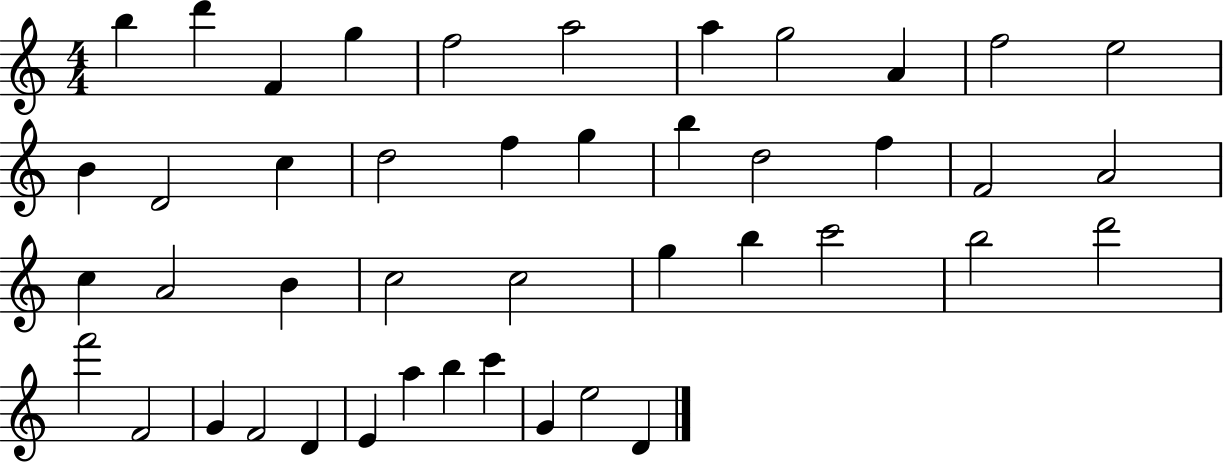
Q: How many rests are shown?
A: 0